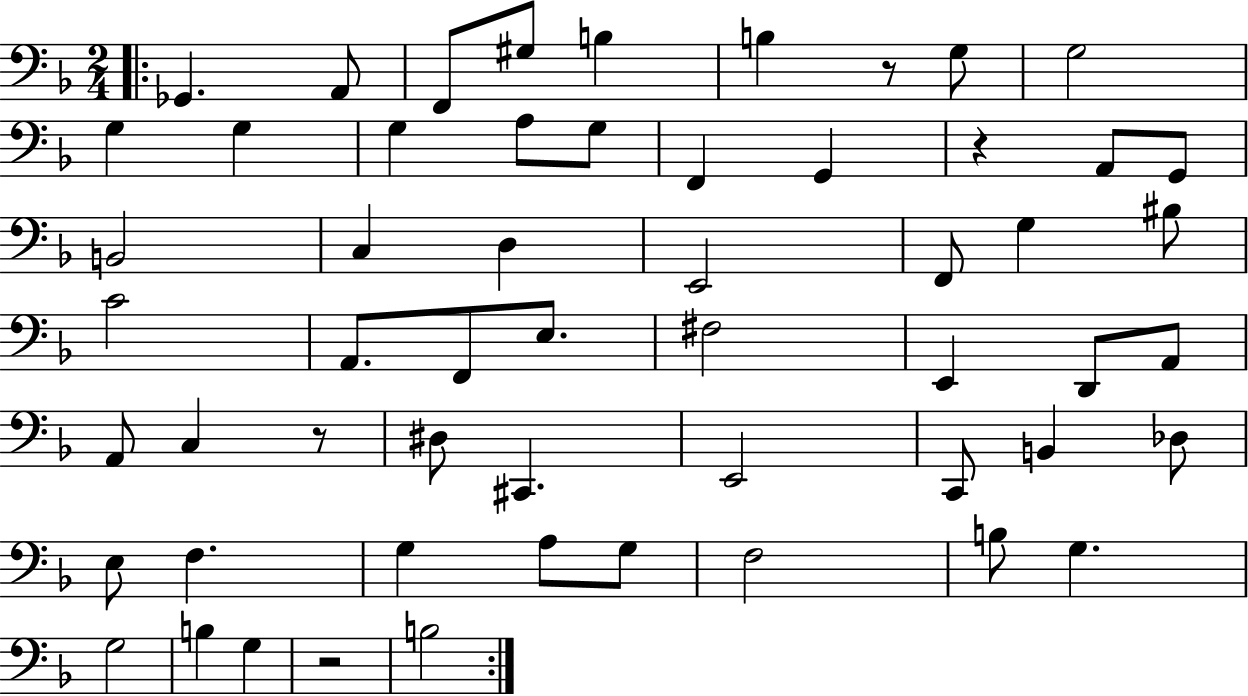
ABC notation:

X:1
T:
M:2/4
L:1/8
K:F clef=bass
|: _G,,3 A,, | F,, ^G, =B,2 | =B,2 z G, | G,4 |
G,2 G,2 | G,2 A, G, | F,,2 G,,2 | z2 A,, G,, |
=B,,4 | C,2 D,2 | E,,4 | F,, G,2 ^B, |
C4 | A,,3/2 F,, E,3/2 | ^F,4 | E,,2 D,, A,, |
A,, C,2 z | ^D, ^C,,3 | E,,4 | C,, =B,,2 _D, |
E, F,3 | G,2 A, G, | F,4 | =B, G,3 |
G,4 | =B,2 G,2 | z4 | =B,4 :|